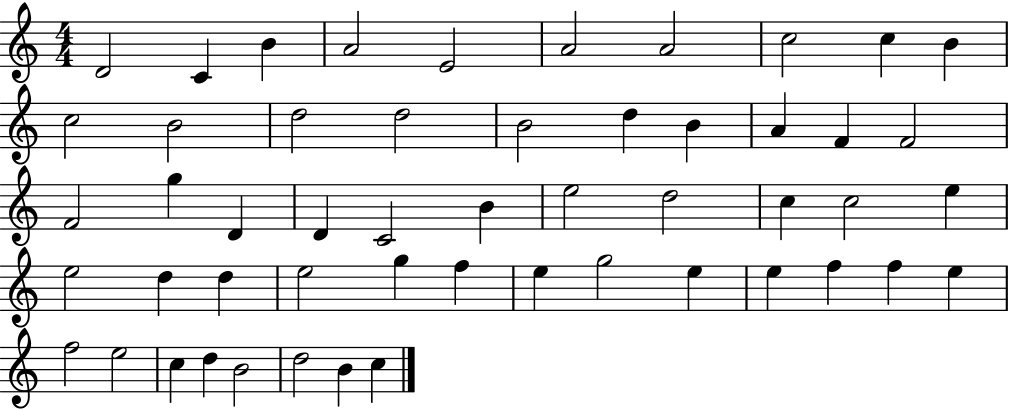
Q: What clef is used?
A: treble